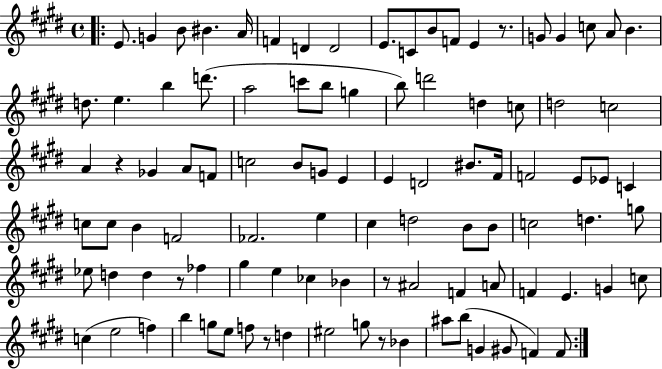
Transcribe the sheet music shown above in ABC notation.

X:1
T:
M:C
L:1/8
K:E
|: E3/2 =G2 B ^B3 A/2 | =F2 =D2 =D4 | E3/2 =C B =F E2 z3/2 | =G =G2 =c A B3 |
=d3/2 e3 b2 (=d'3/2 | a4 =c' b =g2 | b) =d'4 =d2 =c | =d4 =c4 |
A2 z2 _G2 A =F | =c4 B =G E2 | E2 =D4 ^B3/2 F/2 | =F4 E _E =C2 |
=c =c B2 =F4 | _F6 e2 | c2 =d4 B B | =c4 =d3 =g |
_e =d2 =d2 z _f2 | g2 e2 _c2 _B2 | z ^A4 =F2 =A | =F2 E3 =G2 =c |
(=c2 e4 =f2) | b2 =g e =f z =d2 | ^e4 =g z _B2 | ^a (b =G2 ^G =F2) =F :|